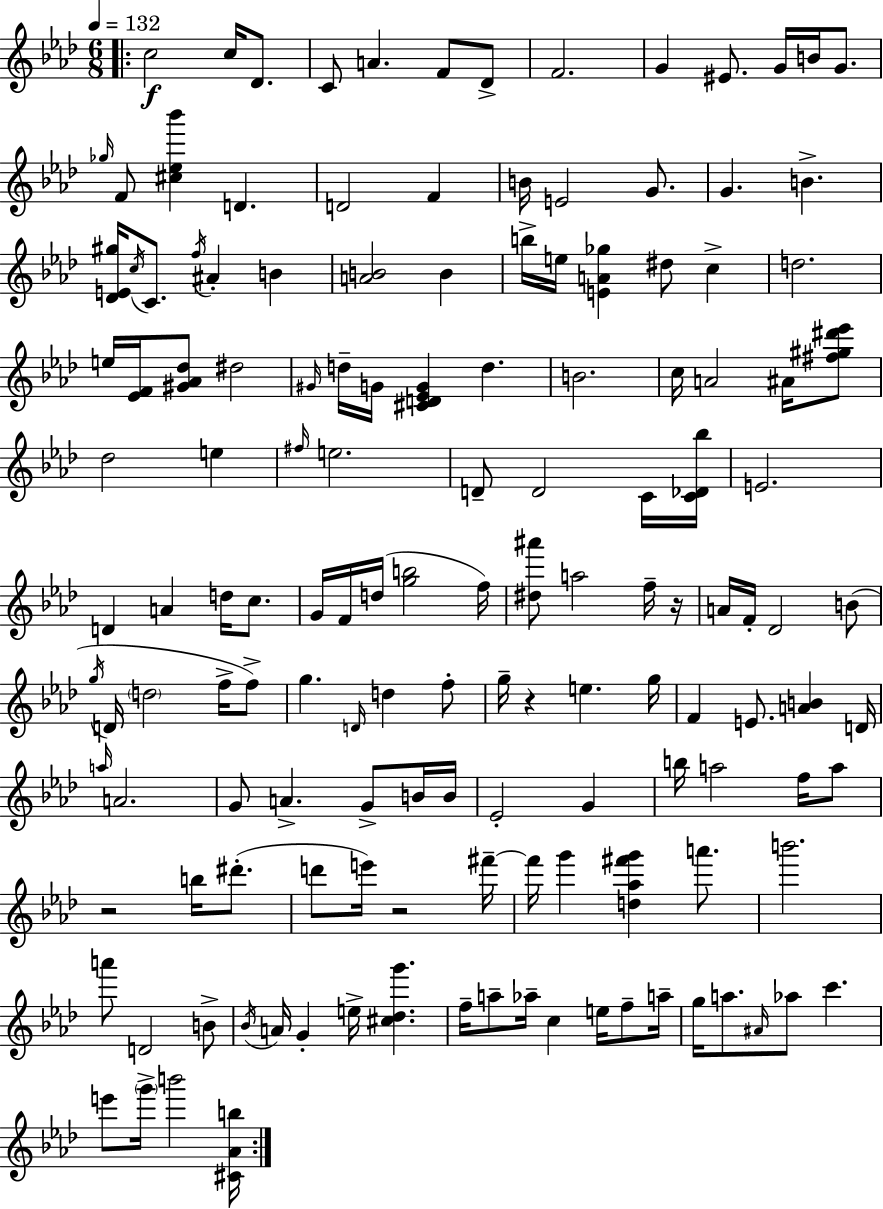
X:1
T:
M:6/8
L:1/8
Q:1/4=132
K:Ab
|: !f!c4 c/2 D3/2 | C =A3 F !accent!D | F6 | G2 ^E3/2 G/2 =B/2 G3/2 |
{_g/2} F [^ceb']2 =D3 | =D4 F2 | =B/2 =E4 G3/2 | G3 !accent!=B3 |
[D=E^g]/2 {/c/2} C3/2 {/f/2} .^A2 =B2 | [=A=B]4 =B2 | !accent!=b/2 =e/2 [=E=A_g]2 ^d !accent!c2 | =d6 |
=e/2 [_EF]/2 [^GAd] ^d4 | {^G/2} !tenuto!=d/2 =G/2 [^C=DE=G]2 =d3 | =B6 | c/2 =A4 ^A/2 [^f^g^d'e'] |
d4 =e2 | {^f/2} =e6 | !tenuto!=D =D4 C/2 [C_Db]/2 | =E6 |
=D2 =A2 =d/2 c3/2 | G/2 F/2 (=d/2 [g=b]4 f/2) | [^d^a'] =a4 !tenuto!f/2 z/2 | =A/2 .F/2 D4 (=B |
{/g/2} =D/2 =d4 !accent!f/2 !accent!f) | g3 {=D/2} =d2 .f | !tenuto!g/2 z2 =e3 g/2 | F2 =E3/2 [=A=B]2 =D/2 |
{=a/2} =A6 | G !accent!=A3 !accent!G =B/2 =B/2 | .E4 G2 | =b/2 =a4 f/2 =a |
z4 =b/2 (.^d'3/2 | =d' =e'/2) z4 !tenuto!^f'/2- | ^f'/2 g'2 [=da^f'g']2 =a'3/2 | =b'6 |
=a' =D4 !accent!=B | {/B/2} =A/2 .G2 !accent!=e/2 [^cdg']3 | !tenuto!f/2 !tenuto!=a !tenuto!_a/2 c2 =e/2 !tenuto!f !tenuto!=a/2 | g/2 =a3/2 {^A/2} _a c'3 |
=e' !accent!g'/2 =b'4 [^CA=b]/2 :|